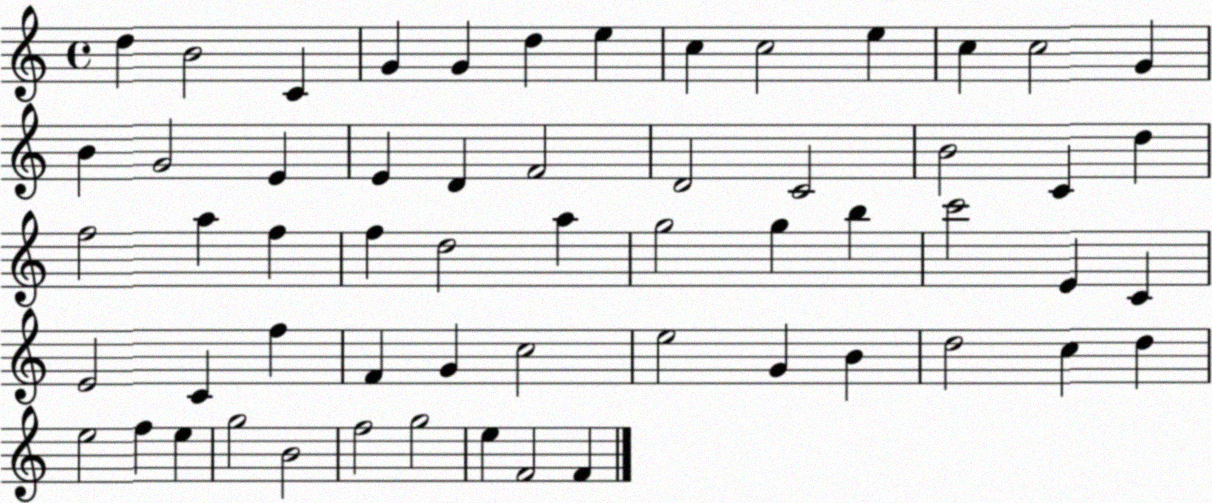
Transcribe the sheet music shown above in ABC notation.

X:1
T:
M:C
L:1/8
K:C
d2 B4 C2 | G2 G2 d2 e2 | c2 c4 e2 | c2 c4 G2 |
B2 G4 E2 | E2 D2 F4 | D4 C4 | B4 C2 d2 |
f4 a2 f2 | f2 d4 a2 | g4 g2 b2 | c'4 E2 C2 |
E4 C2 f2 | F2 G2 c4 | e4 G2 B2 | d4 c2 d2 |
e4 f2 e2 | g4 B4 | f4 g4 | e2 F4 F2 |]